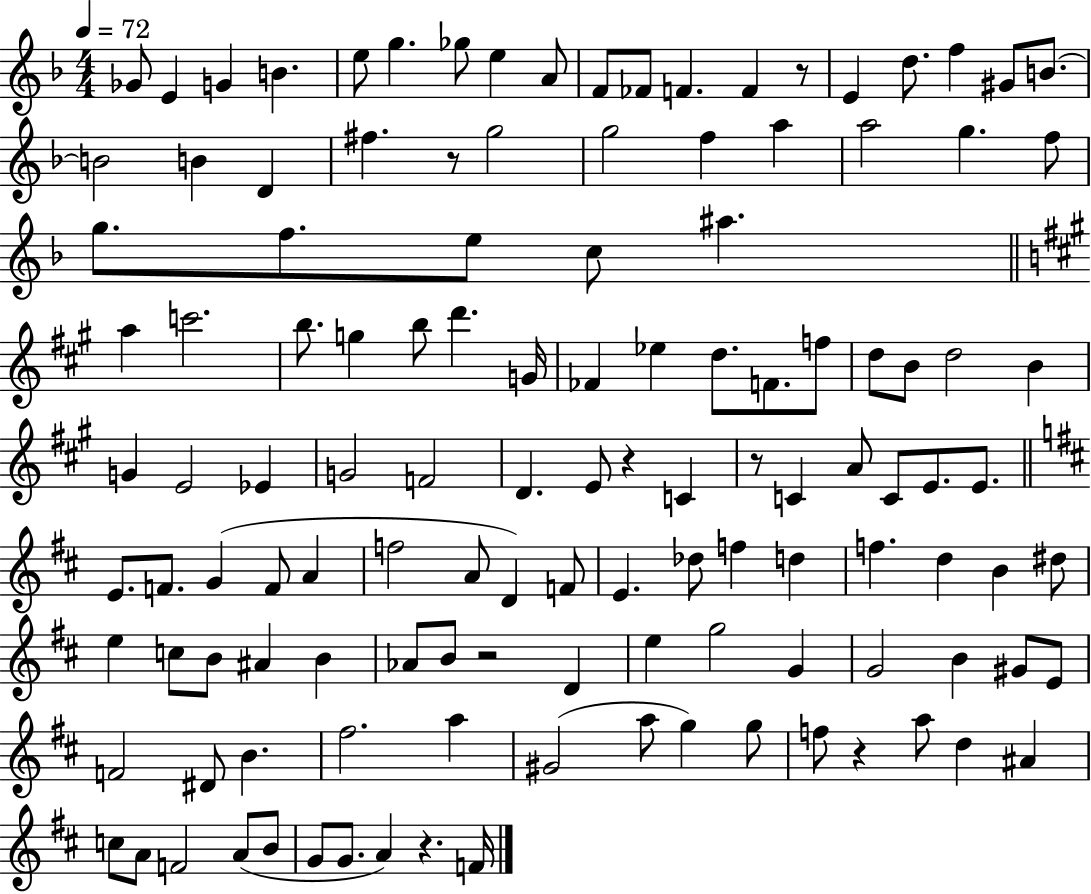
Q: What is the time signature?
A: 4/4